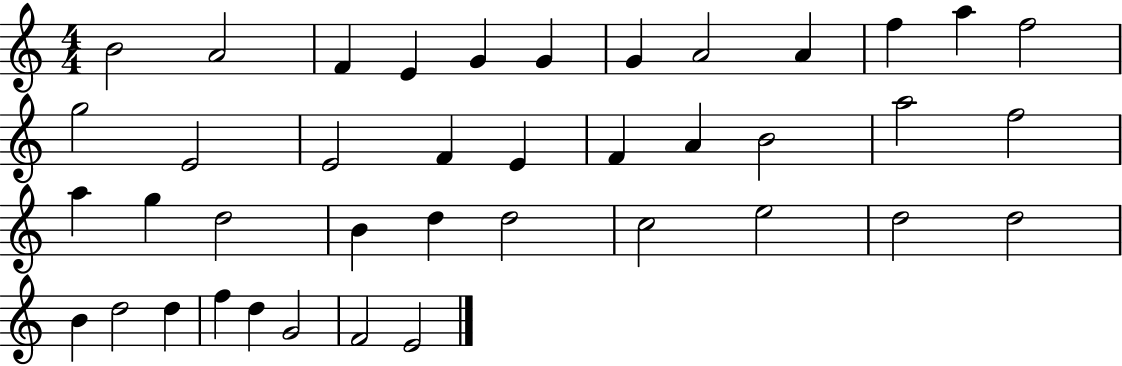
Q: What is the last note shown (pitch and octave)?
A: E4